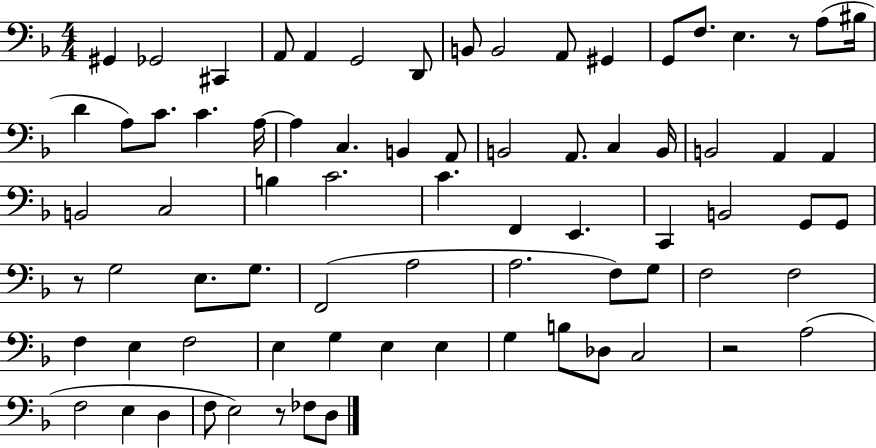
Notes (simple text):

G#2/q Gb2/h C#2/q A2/e A2/q G2/h D2/e B2/e B2/h A2/e G#2/q G2/e F3/e. E3/q. R/e A3/e B#3/s D4/q A3/e C4/e. C4/q. A3/s A3/q C3/q. B2/q A2/e B2/h A2/e. C3/q B2/s B2/h A2/q A2/q B2/h C3/h B3/q C4/h. C4/q. F2/q E2/q. C2/q B2/h G2/e G2/e R/e G3/h E3/e. G3/e. F2/h A3/h A3/h. F3/e G3/e F3/h F3/h F3/q E3/q F3/h E3/q G3/q E3/q E3/q G3/q B3/e Db3/e C3/h R/h A3/h F3/h E3/q D3/q F3/e E3/h R/e Fb3/e D3/e